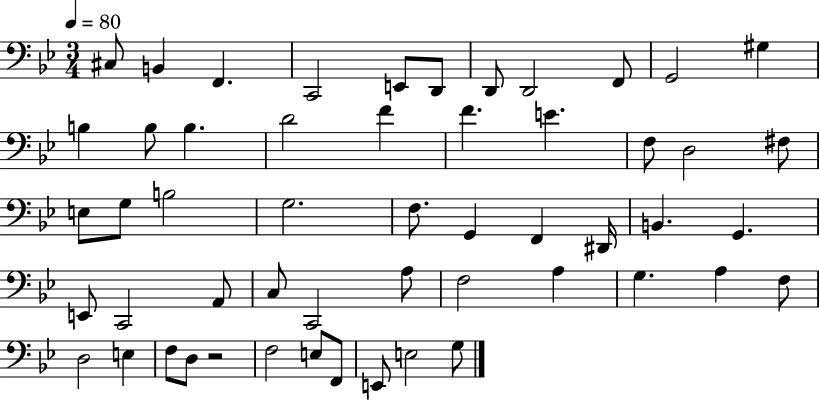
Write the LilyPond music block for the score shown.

{
  \clef bass
  \numericTimeSignature
  \time 3/4
  \key bes \major
  \tempo 4 = 80
  cis8 b,4 f,4. | c,2 e,8 d,8 | d,8 d,2 f,8 | g,2 gis4 | \break b4 b8 b4. | d'2 f'4 | f'4. e'4. | f8 d2 fis8 | \break e8 g8 b2 | g2. | f8. g,4 f,4 dis,16 | b,4. g,4. | \break e,8 c,2 a,8 | c8 c,2 a8 | f2 a4 | g4. a4 f8 | \break d2 e4 | f8 d8 r2 | f2 e8 f,8 | e,8 e2 g8 | \break \bar "|."
}